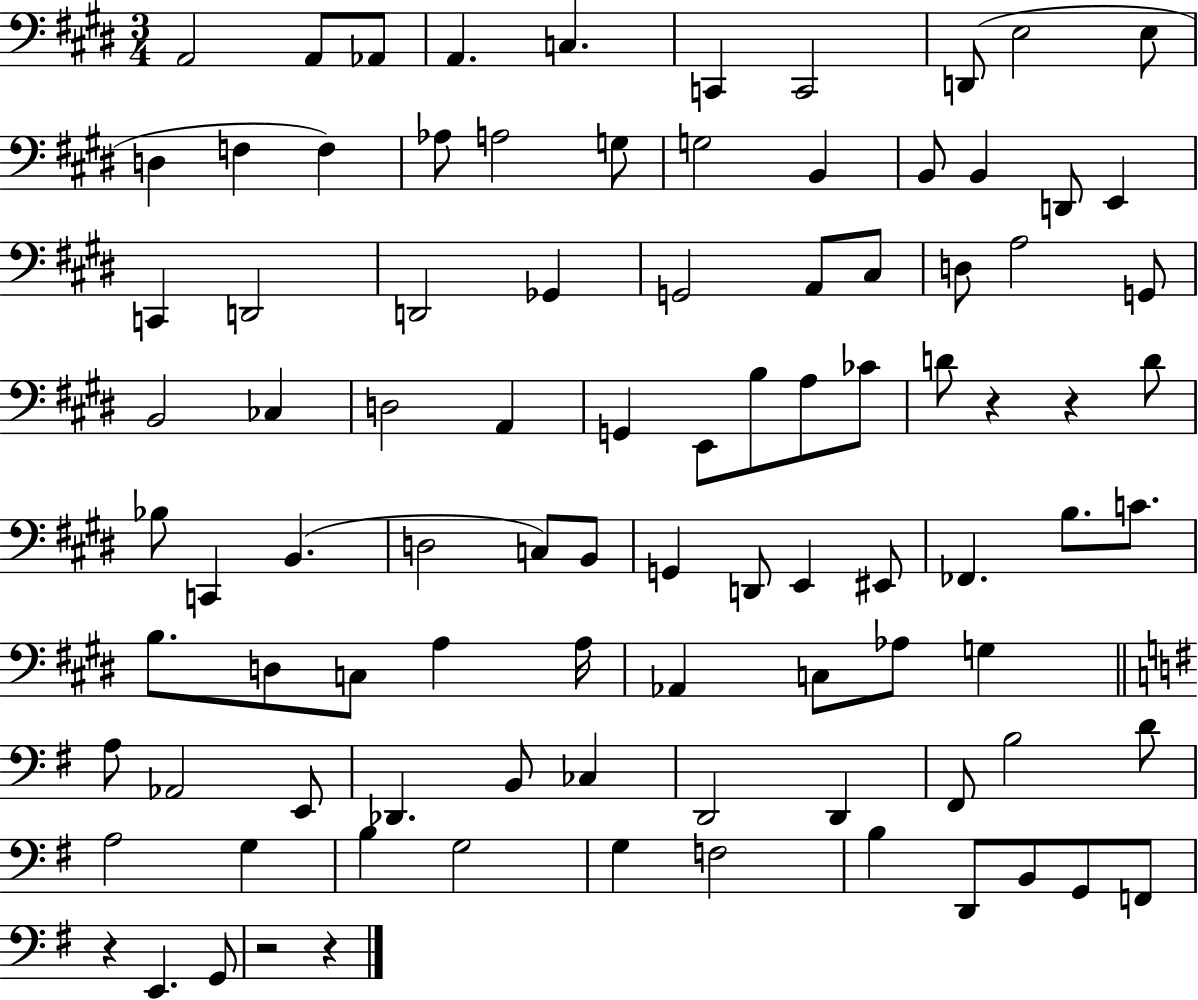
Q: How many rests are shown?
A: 5